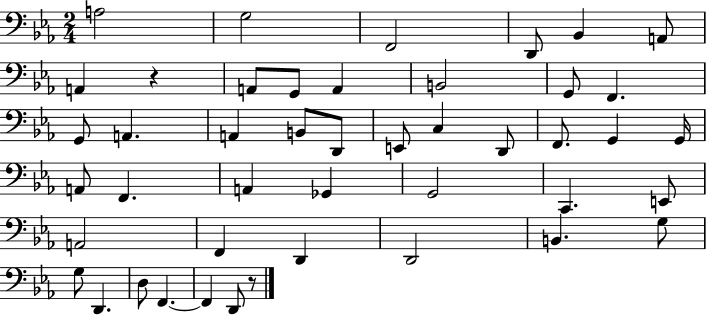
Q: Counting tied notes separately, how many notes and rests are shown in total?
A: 45